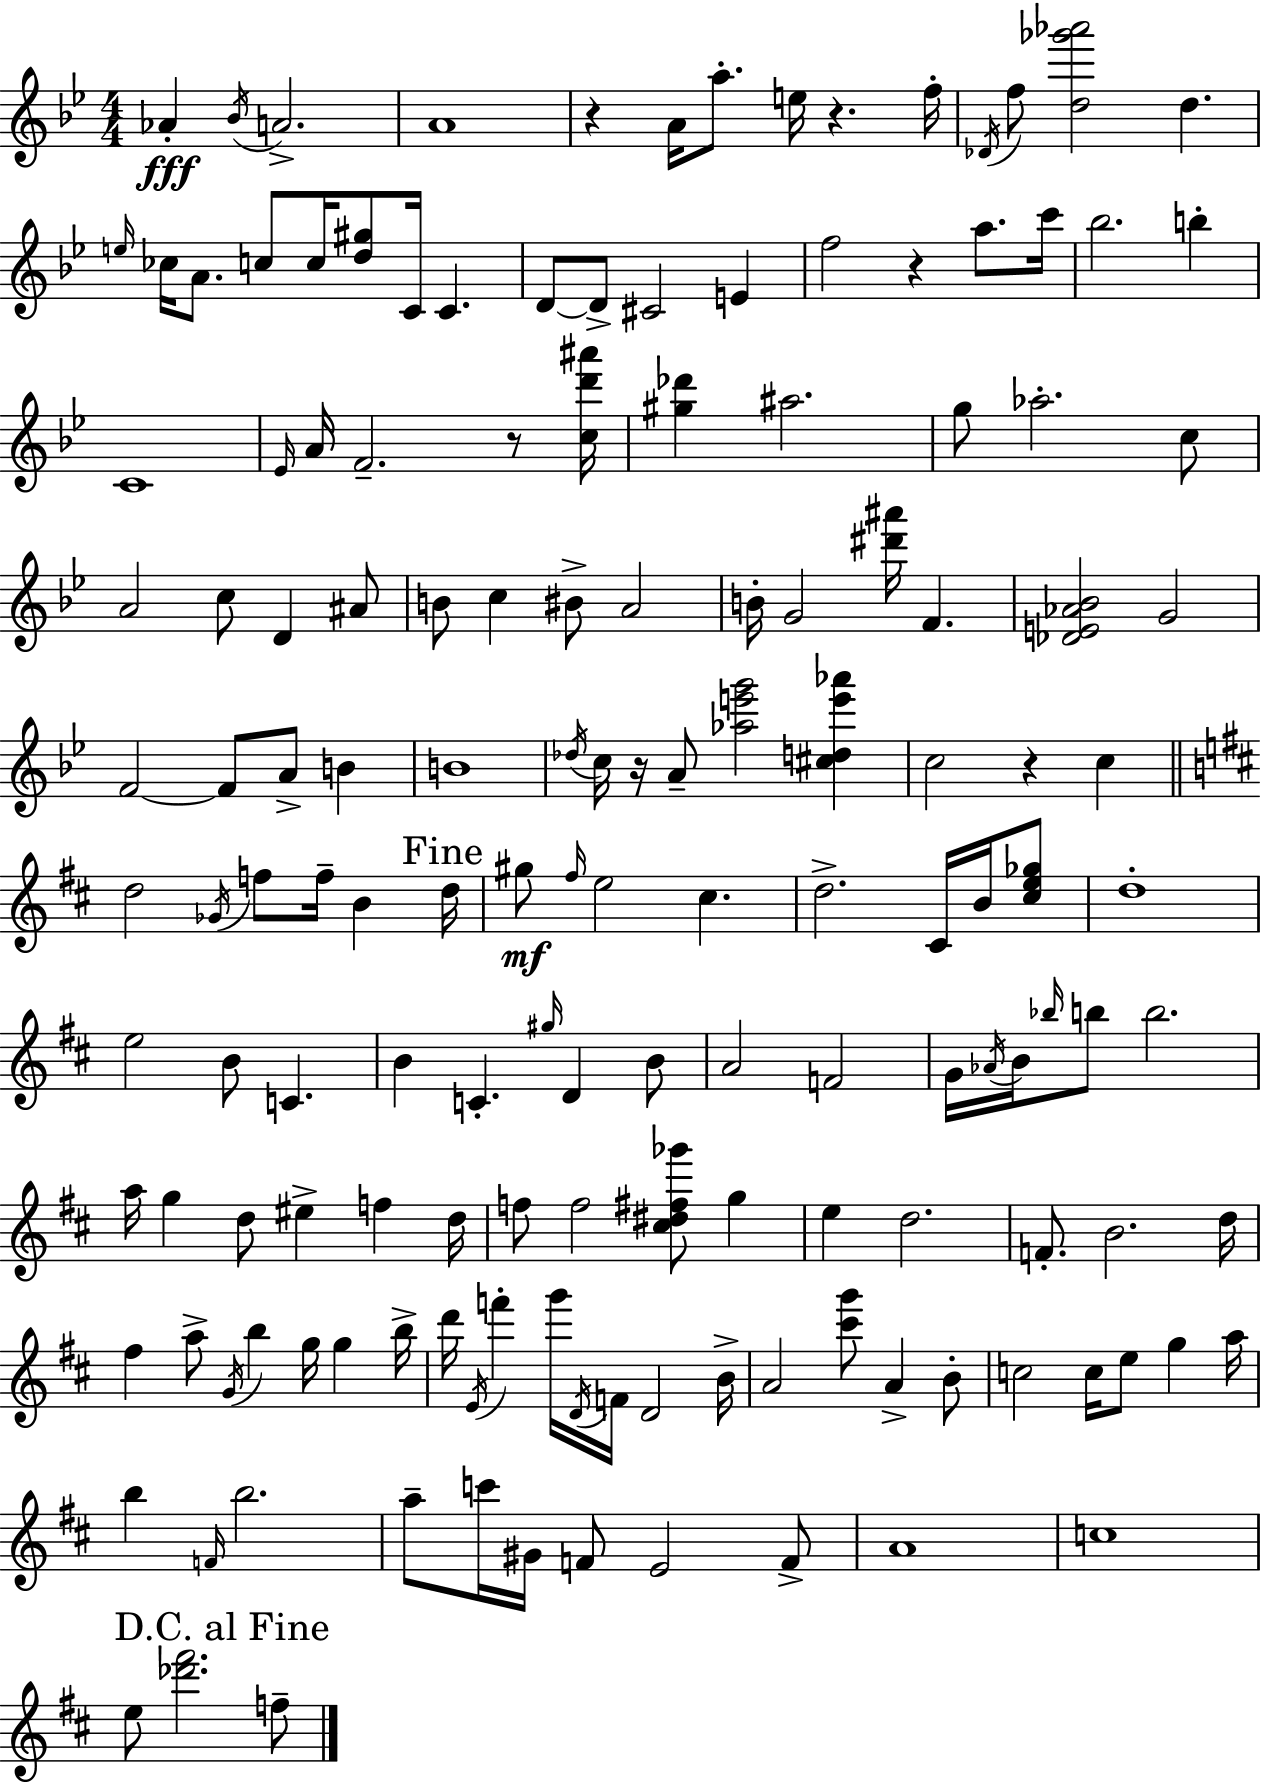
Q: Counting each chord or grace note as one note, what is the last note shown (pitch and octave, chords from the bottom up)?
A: F5